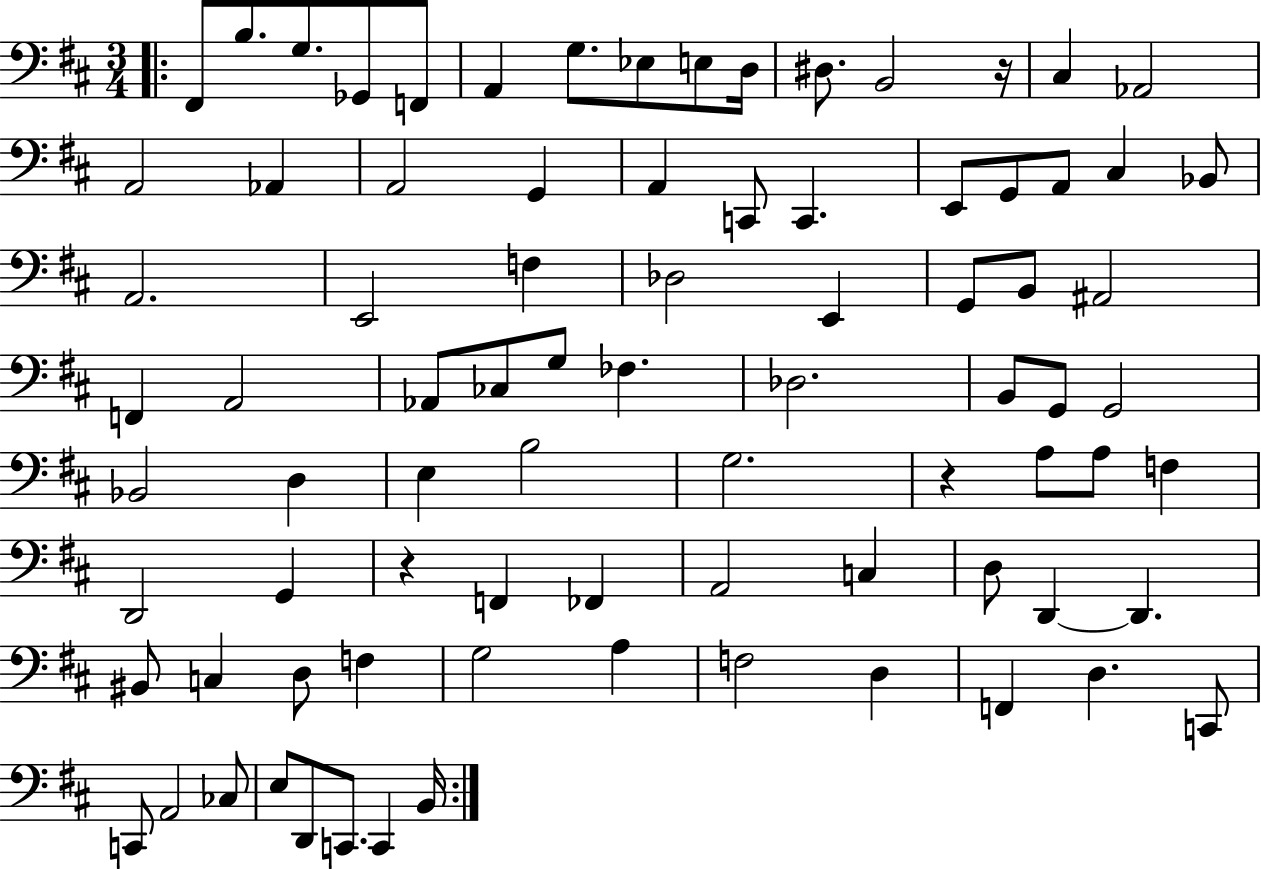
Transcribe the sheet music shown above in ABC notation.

X:1
T:
M:3/4
L:1/8
K:D clef=bass
|: F,, B,3/2 G,3/2 _G,, =F,, | A,,2 G,3/2 _E, =E, D,/2 | ^D,3/2 B,,4 z/2 | C,2 _A,,4 |
A,,4 _A,,2 | A,,4 G,,2 | A,,2 =C,, =C,,3 | E,, G,, A,, C,2 _B,, |
A,,6 | E,,4 =F,2 | _D,4 E,,2 | G,, B,, ^A,,4 |
=F,,2 A,,4 | _A,, _C, G, _F,3 | _D,6 | B,, G,, G,,4 |
_B,,4 D,2 | E,2 B,4 | G,6 | z2 A, A, =F,2 |
D,,4 G,,2 | z2 =F,,2 _F,,2 | A,,4 =C,2 | D, D,,2- D,,3 |
^B,, =C,2 D, =F,2 | G,4 A,2 | =F,4 D,2 | =F,,2 D,3 =C,, |
=C,, A,,4 _C, | E, D,, =C,,3/2 =C,,2 B,,/2 :|